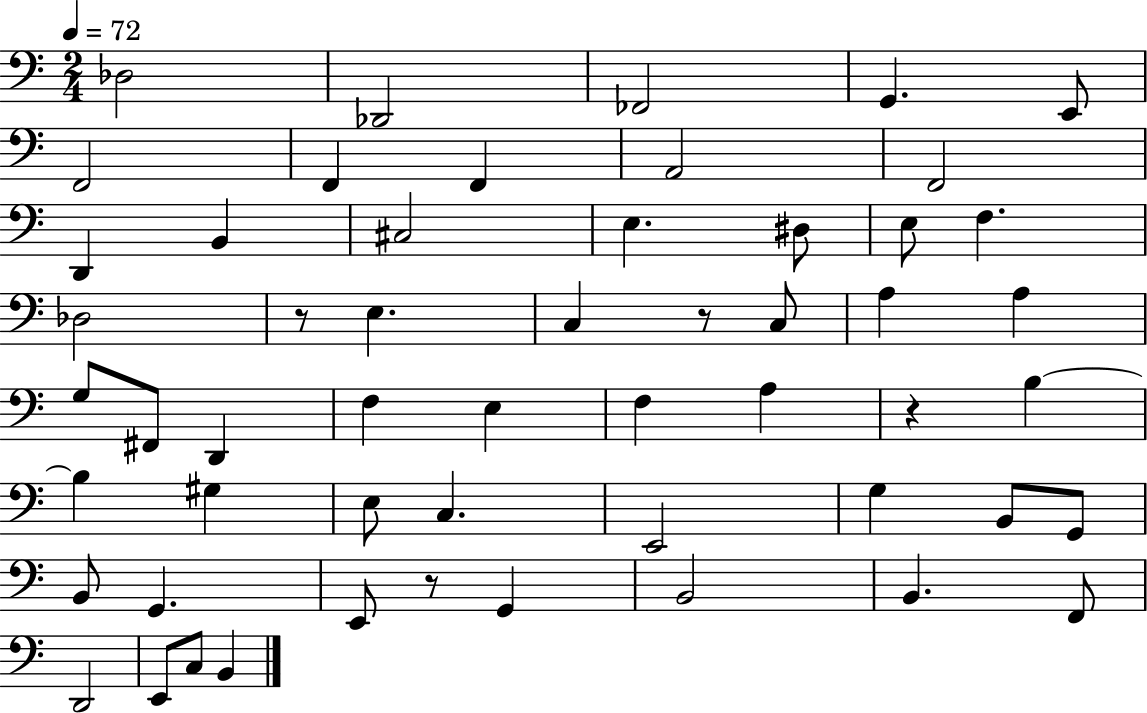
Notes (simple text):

Db3/h Db2/h Fb2/h G2/q. E2/e F2/h F2/q F2/q A2/h F2/h D2/q B2/q C#3/h E3/q. D#3/e E3/e F3/q. Db3/h R/e E3/q. C3/q R/e C3/e A3/q A3/q G3/e F#2/e D2/q F3/q E3/q F3/q A3/q R/q B3/q B3/q G#3/q E3/e C3/q. E2/h G3/q B2/e G2/e B2/e G2/q. E2/e R/e G2/q B2/h B2/q. F2/e D2/h E2/e C3/e B2/q